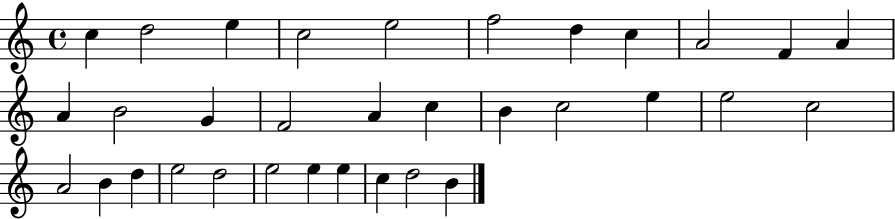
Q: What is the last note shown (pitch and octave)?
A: B4